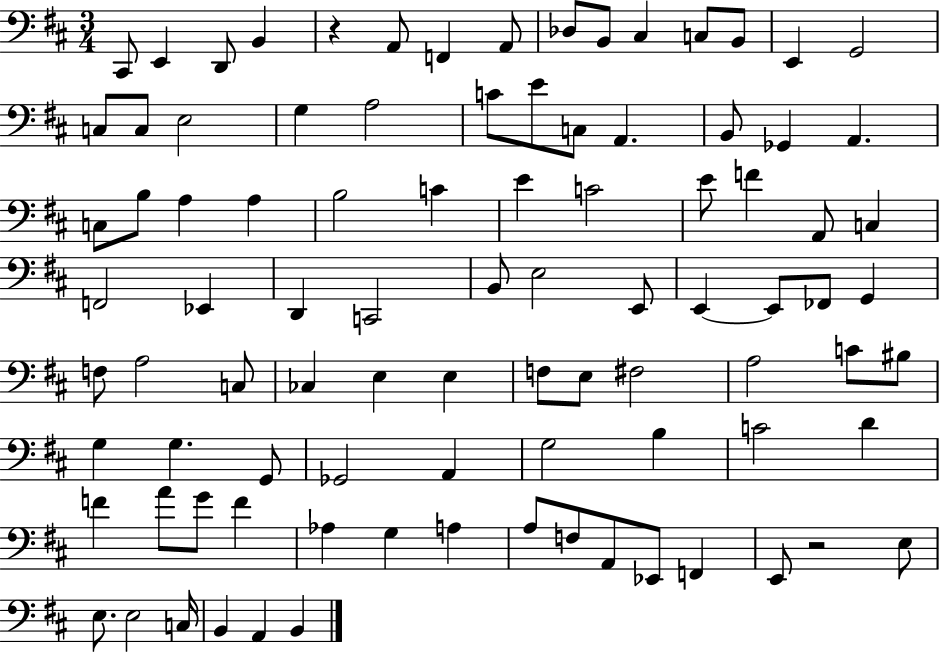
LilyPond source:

{
  \clef bass
  \numericTimeSignature
  \time 3/4
  \key d \major
  cis,8 e,4 d,8 b,4 | r4 a,8 f,4 a,8 | des8 b,8 cis4 c8 b,8 | e,4 g,2 | \break c8 c8 e2 | g4 a2 | c'8 e'8 c8 a,4. | b,8 ges,4 a,4. | \break c8 b8 a4 a4 | b2 c'4 | e'4 c'2 | e'8 f'4 a,8 c4 | \break f,2 ees,4 | d,4 c,2 | b,8 e2 e,8 | e,4~ e,8 fes,8 g,4 | \break f8 a2 c8 | ces4 e4 e4 | f8 e8 fis2 | a2 c'8 bis8 | \break g4 g4. g,8 | ges,2 a,4 | g2 b4 | c'2 d'4 | \break f'4 a'8 g'8 f'4 | aes4 g4 a4 | a8 f8 a,8 ees,8 f,4 | e,8 r2 e8 | \break e8. e2 c16 | b,4 a,4 b,4 | \bar "|."
}